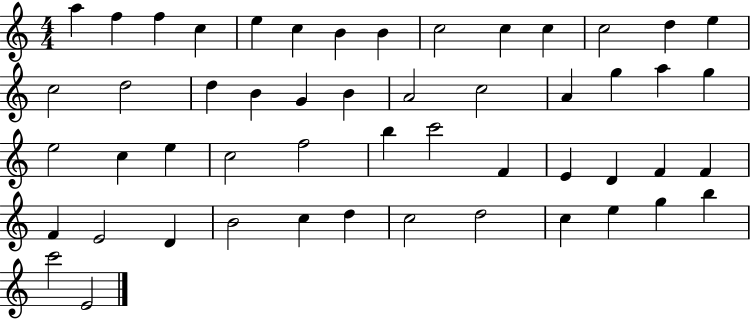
A5/q F5/q F5/q C5/q E5/q C5/q B4/q B4/q C5/h C5/q C5/q C5/h D5/q E5/q C5/h D5/h D5/q B4/q G4/q B4/q A4/h C5/h A4/q G5/q A5/q G5/q E5/h C5/q E5/q C5/h F5/h B5/q C6/h F4/q E4/q D4/q F4/q F4/q F4/q E4/h D4/q B4/h C5/q D5/q C5/h D5/h C5/q E5/q G5/q B5/q C6/h E4/h